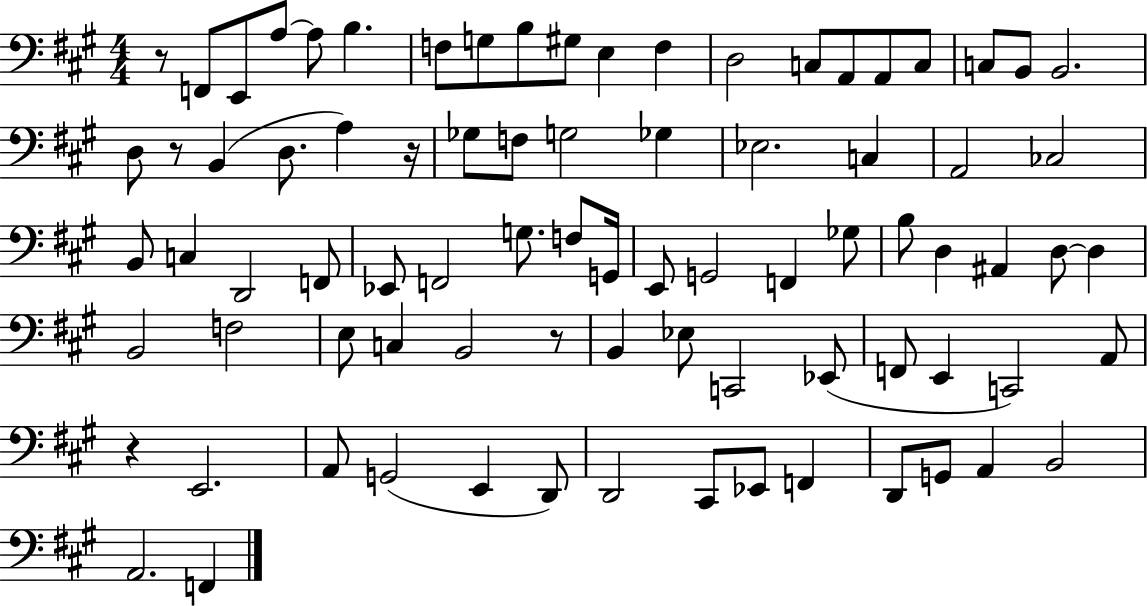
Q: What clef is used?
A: bass